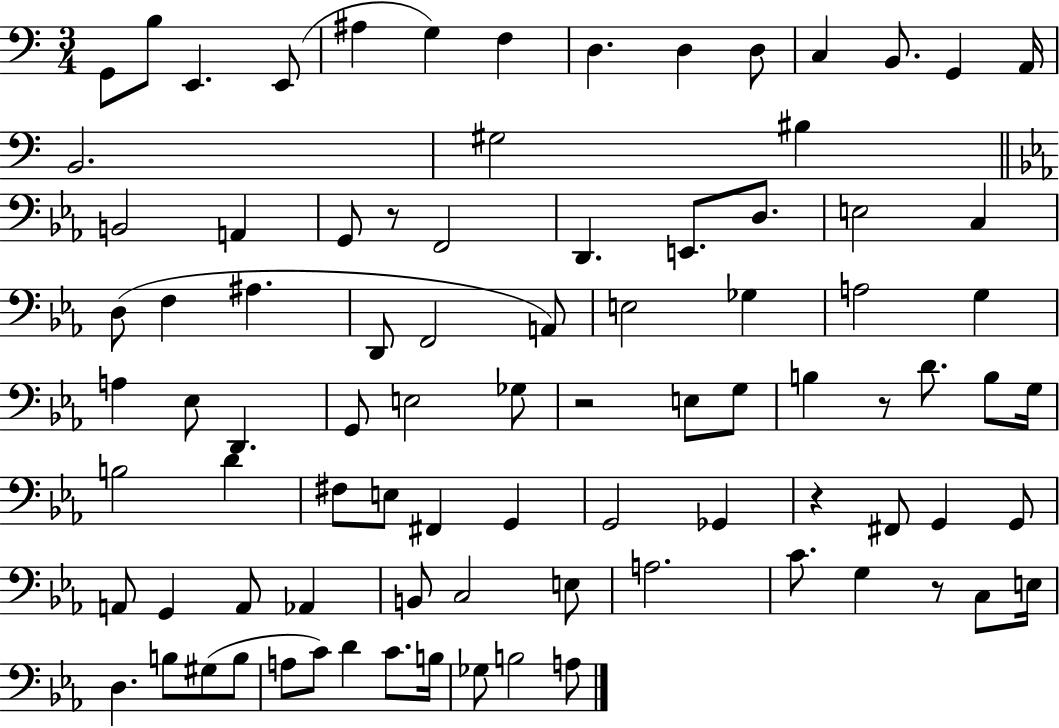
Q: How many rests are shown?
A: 5